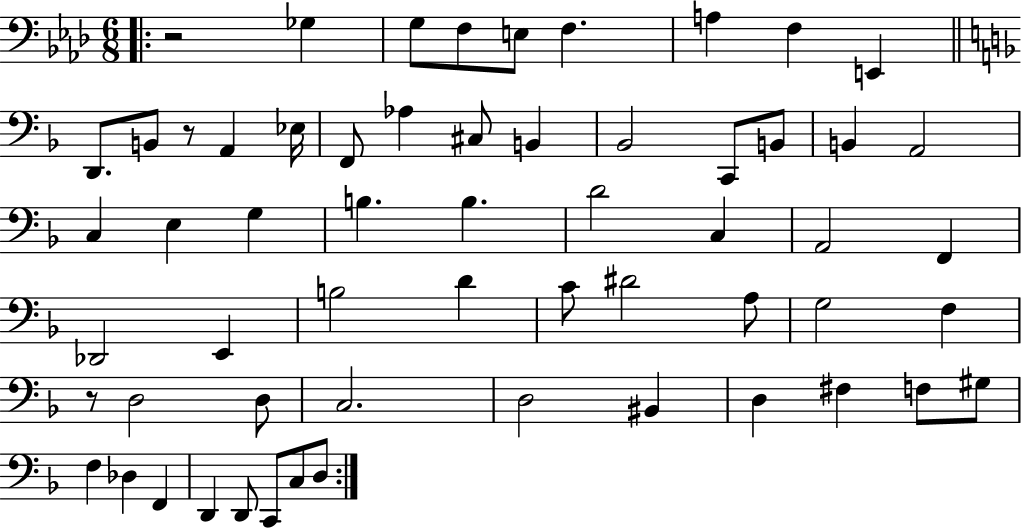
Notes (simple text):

R/h Gb3/q G3/e F3/e E3/e F3/q. A3/q F3/q E2/q D2/e. B2/e R/e A2/q Eb3/s F2/e Ab3/q C#3/e B2/q Bb2/h C2/e B2/e B2/q A2/h C3/q E3/q G3/q B3/q. B3/q. D4/h C3/q A2/h F2/q Db2/h E2/q B3/h D4/q C4/e D#4/h A3/e G3/h F3/q R/e D3/h D3/e C3/h. D3/h B#2/q D3/q F#3/q F3/e G#3/e F3/q Db3/q F2/q D2/q D2/e C2/e C3/e D3/e